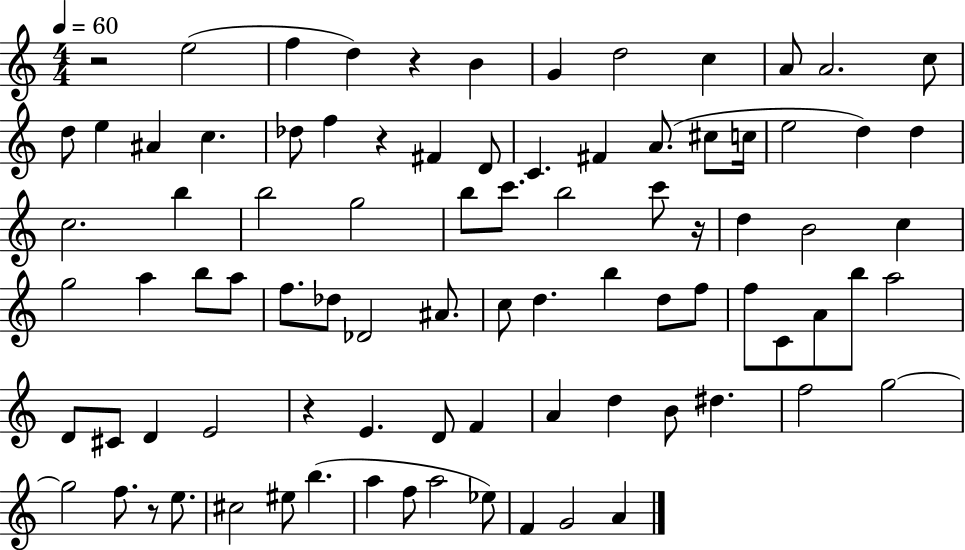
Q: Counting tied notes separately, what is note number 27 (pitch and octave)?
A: C5